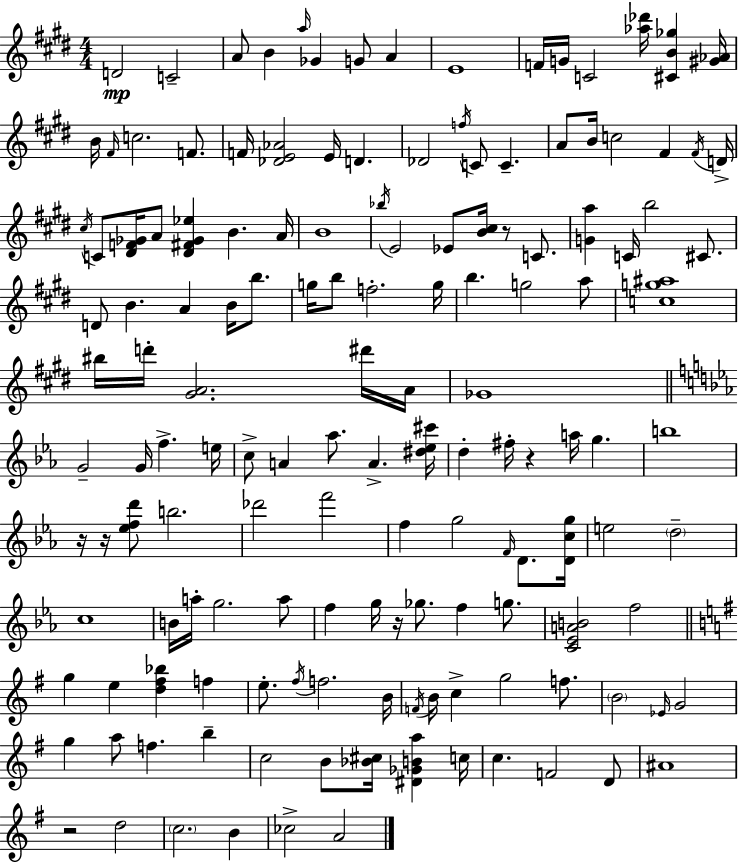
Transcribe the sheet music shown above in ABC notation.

X:1
T:
M:4/4
L:1/8
K:E
!mp!=D4 !tenuto!=C4 | A B2 {a/2} _G2 =G A2 | E8 | =F/2 =G/2 =C4 [_a_d']/2 [^CB_g]2 [^G_A]/2 |
B/2 {F/2} =c6 =F3/2 | =F/2 [_DE_A]4 E/2 =D3 | _D4 {/=f/2} =C !tenuto!=C3 | A B/2 =c4 F2 {/F/2} !accent!=D/2 |
{/c/2} =C [D=F_G]/2 A [D^F_G_e]2 B3 A/2 | B8 | {/_b/2} E4 _E [=Bc]/2 z =C3/2 | [=Ga]2 =C/2 b4 ^C3/2 |
=D B3 A2 B/2 b3/2 | =g/2 b .=f6 =g/2 | b3 =g4 a | [=c=g^a]8 |
^b/2 .=d'/2 [GA]6 ^d'/2 A/2 | _G8 ||
K:Cm
!tenuto!G4 G/2 !accent!f3 =e/2 | !accent!c =A2 _a3/2 !accent!=A3 [^de^c']/2 | .d2 .^f/2 z2 =a/2 g3 | =b8 |
z/2 z/2 [efd'] =b6 | _d'4 f'4 | f2 g4 {F/2} D3/2 [Dcg]/2 | =e4 !tenuto!d4 |
c8 | =B/2 .=a/2 g6 =a | f2 g/2 z/2 _g3/2 f2 =g3/2 | [CE=A=B]4 f4 ||
K:G
g2 e2 [df_b]2 =f2 | .e3/2 {/f/2} =f6 B/2 | {/=F/2} B/2 !accent!c2 g4 =f3/2 | B4 {_E/2} G4 |
g2 a =f3 !tenuto!b2 | c4 B [_B^c]/2 [^D_G=Ba]2 =c/2 | c3 =F4 D | ^A8 |
z4 d4 | c6 B2 | !accent!_c4 A4 |]